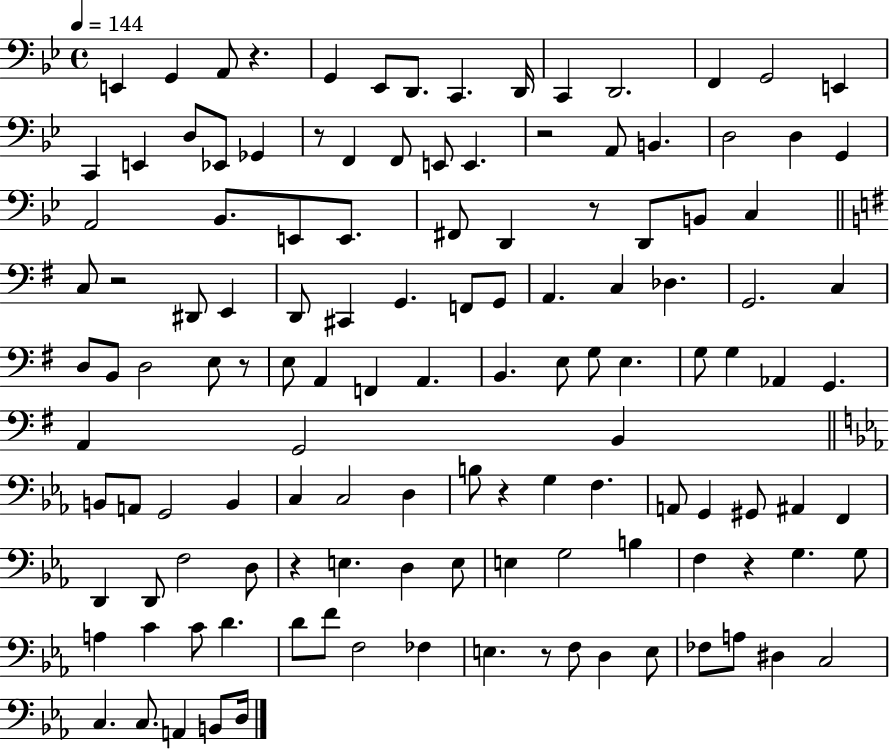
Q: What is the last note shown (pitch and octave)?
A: D3